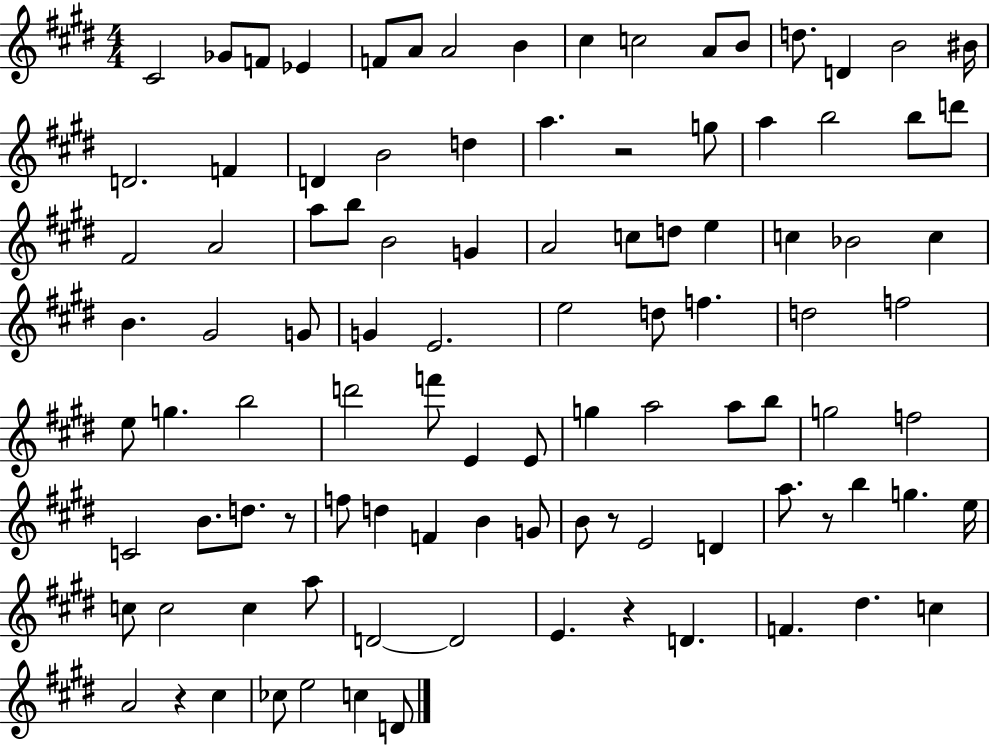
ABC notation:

X:1
T:
M:4/4
L:1/8
K:E
C4 _G =F _E2 | =F A A4 B2 | c2 =c4 A B | =d3/2 =D2 B4 ^B/2 |
=D6 =F2 | =D2 B4 =d2 | a3 z4 =g | a2 b4 b =d' |
F4 A4 | a b B4 =G2 | A4 =c =d e2 | =c2 _B4 =c2 |
B3 G4 =G | =G2 E6 | e4 =d =f3 | =d4 =f4 |
e =g3 b4 | =d'4 =f' E2 E | =g2 a4 a b | =g4 =f4 |
=C4 B3/2 =d3/2 z | =f =d2 =F2 B2 =G | B z E4 =D2 | a3/2 z b2 =g3 e/2 |
=c =c4 =c2 a | =D4- =D4 | E3 z2 =D3 | =F3 d3 =c2 |
A4 z2 c2 | _c e4 =c2 =D |]